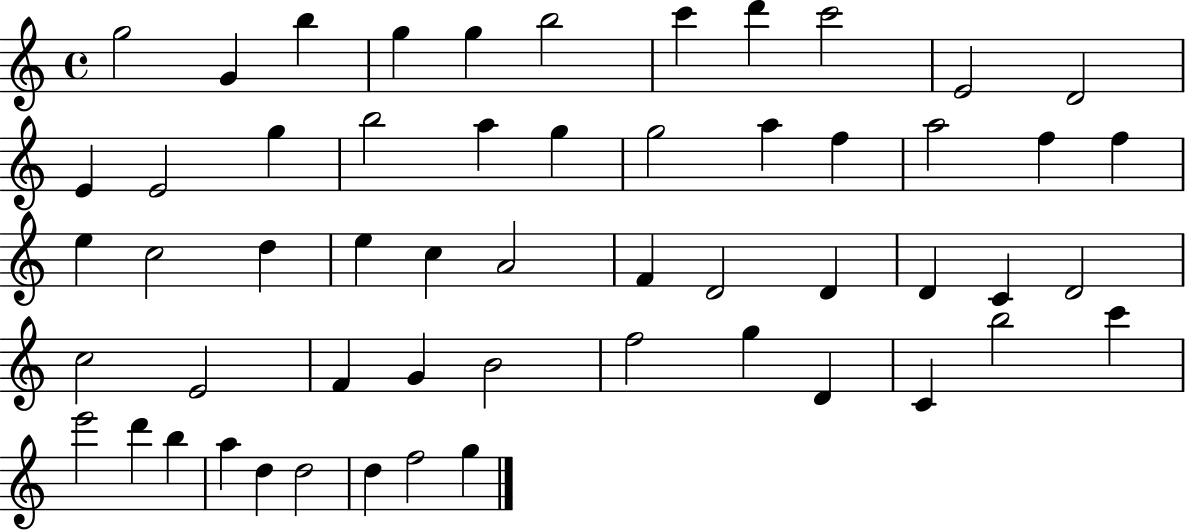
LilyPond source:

{
  \clef treble
  \time 4/4
  \defaultTimeSignature
  \key c \major
  g''2 g'4 b''4 | g''4 g''4 b''2 | c'''4 d'''4 c'''2 | e'2 d'2 | \break e'4 e'2 g''4 | b''2 a''4 g''4 | g''2 a''4 f''4 | a''2 f''4 f''4 | \break e''4 c''2 d''4 | e''4 c''4 a'2 | f'4 d'2 d'4 | d'4 c'4 d'2 | \break c''2 e'2 | f'4 g'4 b'2 | f''2 g''4 d'4 | c'4 b''2 c'''4 | \break e'''2 d'''4 b''4 | a''4 d''4 d''2 | d''4 f''2 g''4 | \bar "|."
}